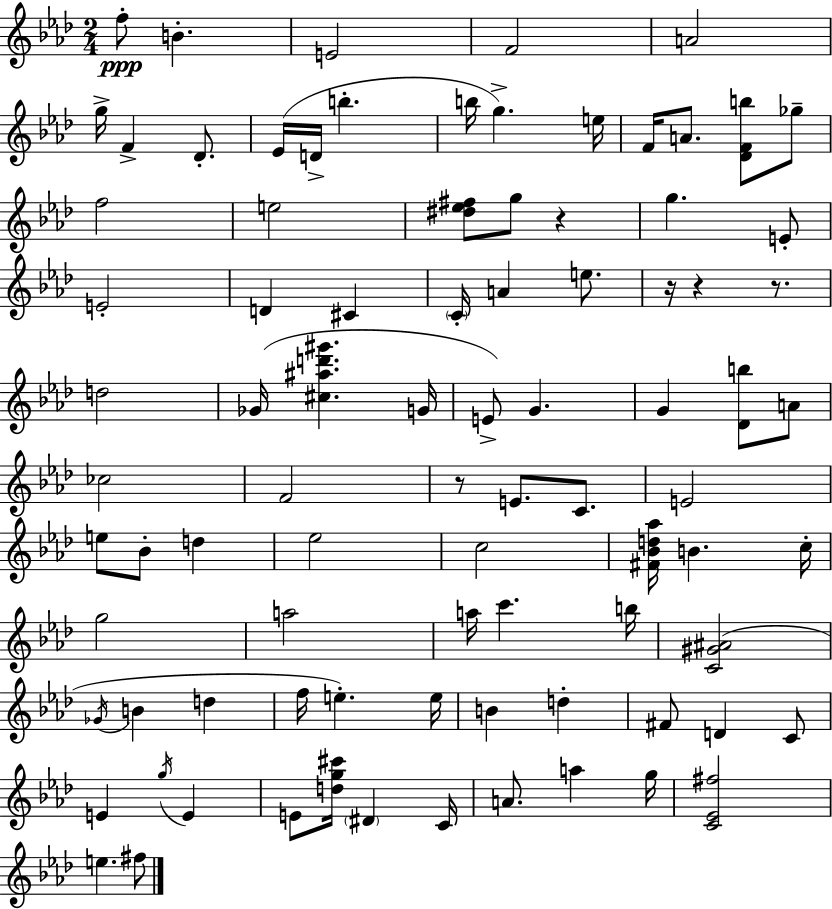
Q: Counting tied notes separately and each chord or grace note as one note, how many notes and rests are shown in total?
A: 87